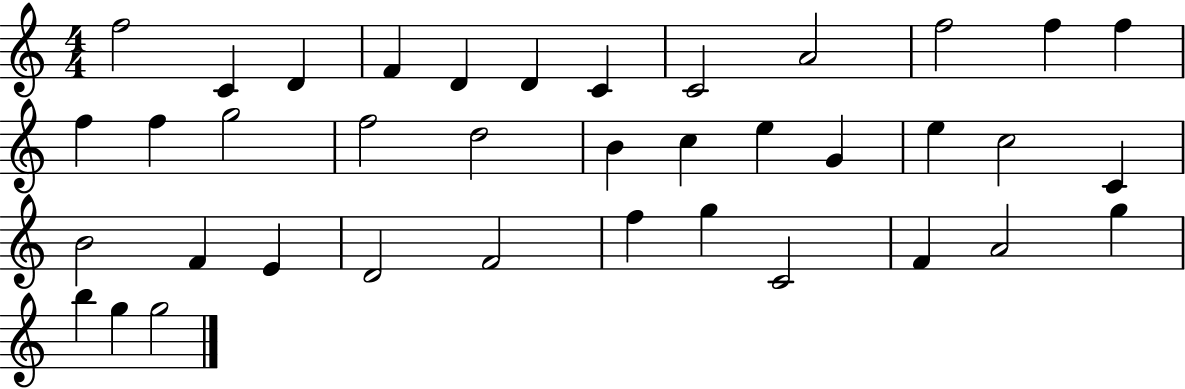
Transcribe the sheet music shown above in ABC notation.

X:1
T:
M:4/4
L:1/8
K:C
f4 C2 D2 | F2 D2 D2 C2 | C4 A4 | f4 f2 f2 |
f2 f2 g4 | f4 d4 | B2 c2 e2 G2 | e2 c4 C2 |
B4 F2 E2 | D4 F4 | f2 g2 C4 | F2 A4 g2 |
b2 g2 g4 |]